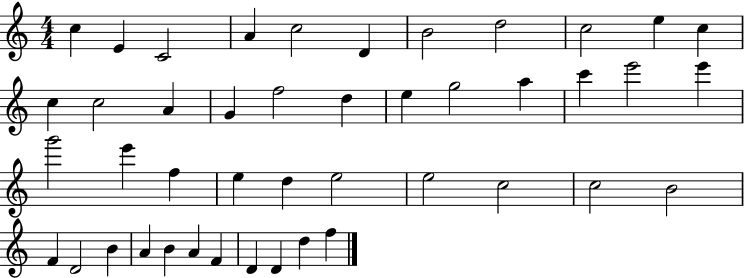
{
  \clef treble
  \numericTimeSignature
  \time 4/4
  \key c \major
  c''4 e'4 c'2 | a'4 c''2 d'4 | b'2 d''2 | c''2 e''4 c''4 | \break c''4 c''2 a'4 | g'4 f''2 d''4 | e''4 g''2 a''4 | c'''4 e'''2 e'''4 | \break g'''2 e'''4 f''4 | e''4 d''4 e''2 | e''2 c''2 | c''2 b'2 | \break f'4 d'2 b'4 | a'4 b'4 a'4 f'4 | d'4 d'4 d''4 f''4 | \bar "|."
}